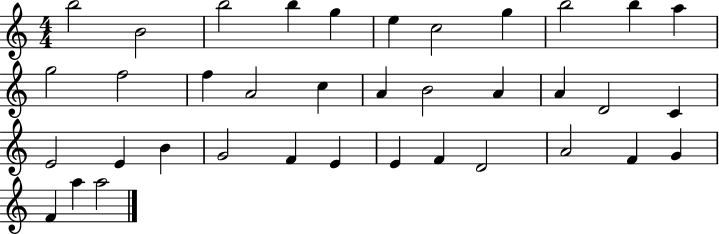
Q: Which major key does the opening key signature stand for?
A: C major